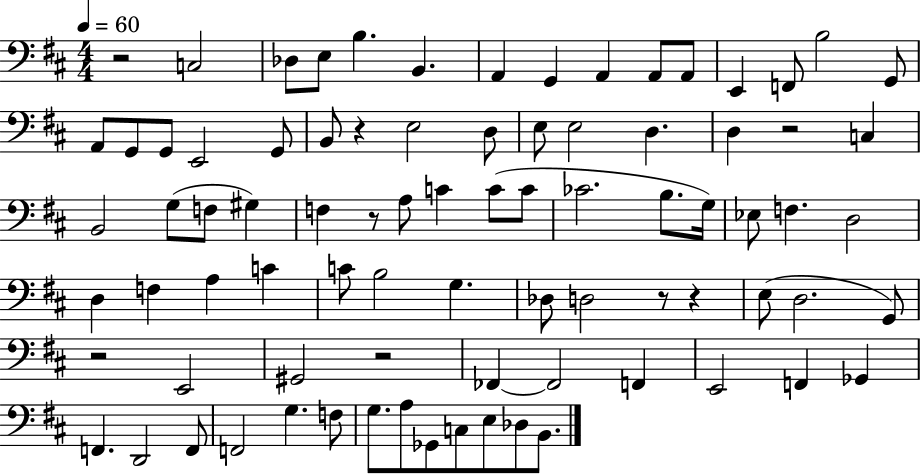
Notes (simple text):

R/h C3/h Db3/e E3/e B3/q. B2/q. A2/q G2/q A2/q A2/e A2/e E2/q F2/e B3/h G2/e A2/e G2/e G2/e E2/h G2/e B2/e R/q E3/h D3/e E3/e E3/h D3/q. D3/q R/h C3/q B2/h G3/e F3/e G#3/q F3/q R/e A3/e C4/q C4/e C4/e Cb4/h. B3/e. G3/s Eb3/e F3/q. D3/h D3/q F3/q A3/q C4/q C4/e B3/h G3/q. Db3/e D3/h R/e R/q E3/e D3/h. G2/e R/h E2/h G#2/h R/h Fb2/q Fb2/h F2/q E2/h F2/q Gb2/q F2/q. D2/h F2/e F2/h G3/q. F3/e G3/e. A3/e Gb2/e C3/e E3/e Db3/e B2/e.